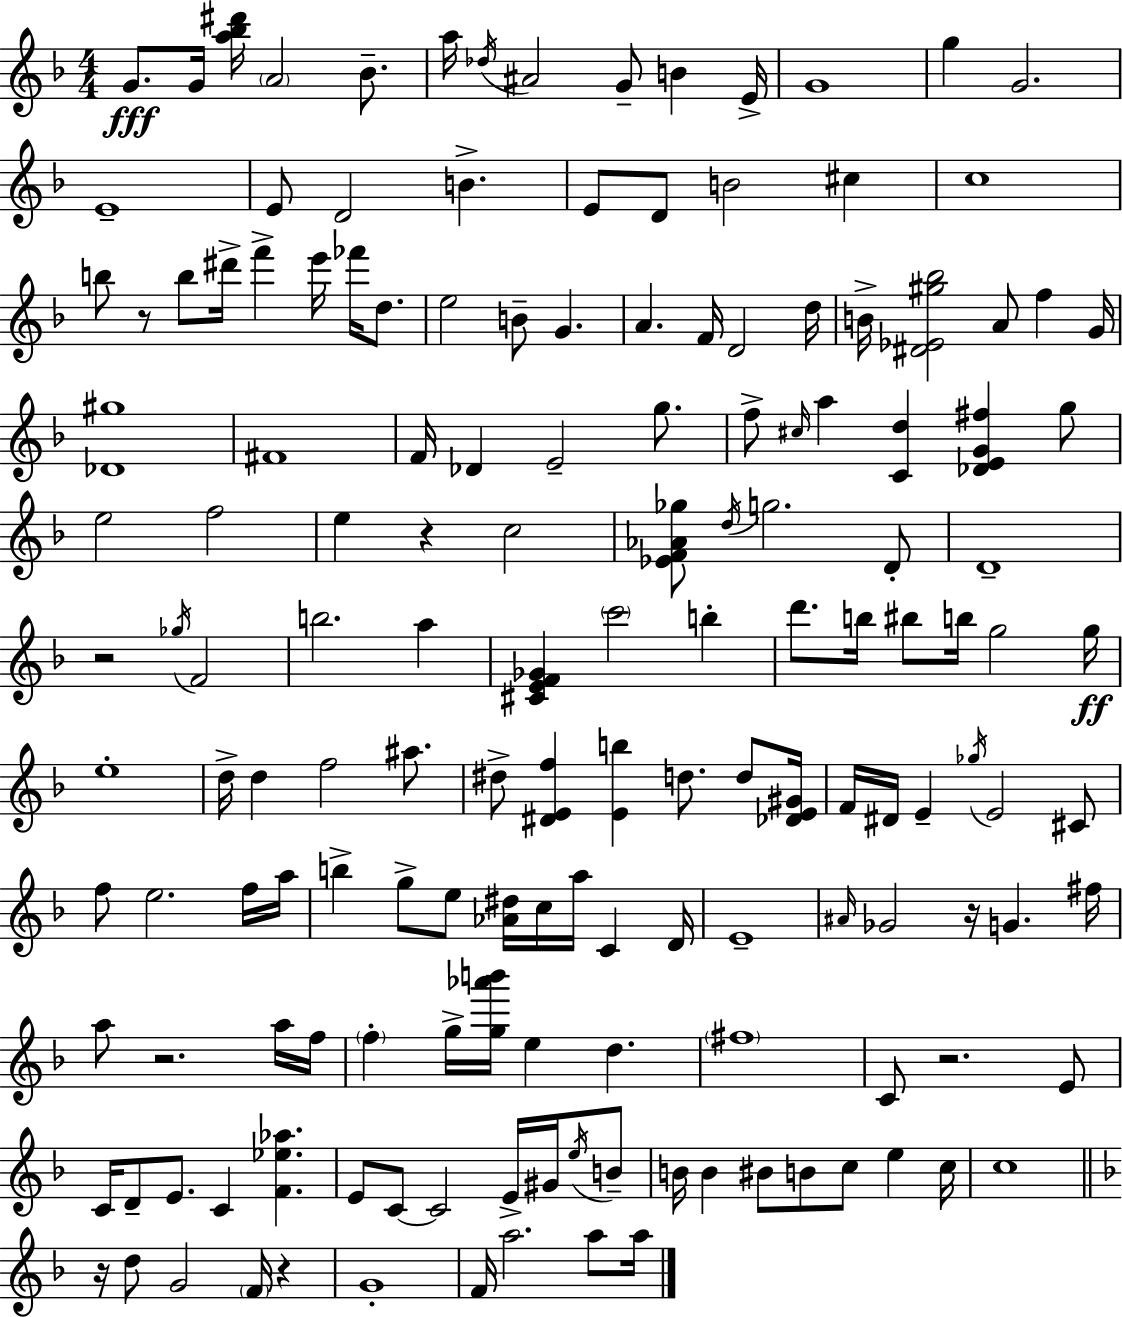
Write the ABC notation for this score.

X:1
T:
M:4/4
L:1/8
K:Dm
!fff!G3/2 G/2 [ab^d']/2 A4 !tenuto!B3/2 | a/2 {/_d/2} ^A4 !tenuto!G =B2 !accent!E/2 | G8 | g2 G6 |
!tenuto!E8 | E D4 !accent!=B3 | E D =B4 ^c2 | c8 |
=b z =b !accent!^d'/2 !accent!f'2 e'/2 _f'/2 =d3/2 | e4 !tenuto!=B G3 | A3 F/2 D4 d/2 | !accent!=B/2 [^D_E^g_b]4 A f2 =G/2 |
[_D^g]8 | ^F8 | F/2 _D2 !tenuto!E4 g3/2 | !accent!f {^c/2} a2 [=Cd]2 [_DEG^f]2 g |
e4 f4 | e2 z2 c4 | [_EF_A_g] {/d/2} =g6 .D | !tenuto!D8 |
z4 {/_g/2} F4 | =b6 a2 | [^CEF_G]2 =c'4 .=b2 | d'3/2 =b/2 ^b =b/2 g4 !ff!g/2 |
.e8 | !accent!d/2 d2 f4 ^a3/2 | !accent!^d [^DEf]2 [E=b]2 =d3/2 =d [_DE^G]/2 | F/2 ^D/2 !tenuto!E2 {/_g/2} E4 ^C |
f e6 f/2 a/2 | !accent!=b2 !accent!g e [_A^d]/2 c/2 =a/2 C2 =D/2 | !tenuto!E8 | {^A/2} _G4 z/2 =G3 ^f/2 |
a z6 a/2 f/2 | .f2 !accent!g/2 [g_a'=b']/2 e2 d3 | ^f8 | C z6 E |
C/2 !tenuto!D E3/2 C2 [F_e_a]3 | E C- C4 !accent!E/2 ^G/2 {/e/2} !tenuto!=B | =B/2 =B2 ^B =B c e2 c/2 | c8 ||
K:Dm
z/2 d G4 F/2 z2 | .G8 | F/2 a6 a a/2 |]